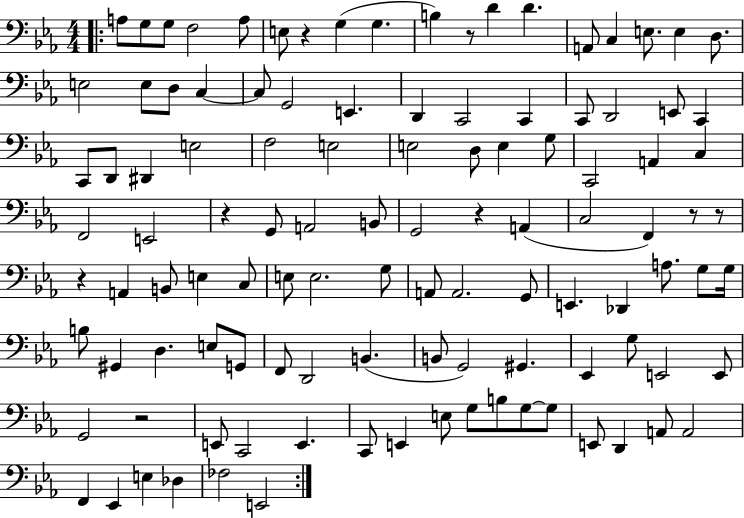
X:1
T:
M:4/4
L:1/8
K:Eb clef=bass
|: =A, G, G, F,4 =A, | =E, z2 (G,2 G,3 | =B,2) z D2 D3 | =A,, C,2 =E,3/2 =E,2 D,3/2 |
=E,4 =E, D, C,2- | C, G,,4 =E,,3 | D,,2 C,,4 C,,2 | C,, D,,4 =E,, C,,2 |
C,, D,, ^D,,2 =E,4 | F,4 =E,4 | =E,4 D, =E,2 G, | C,,4 =A,,2 C,2 |
F,,4 =E,,4 | z2 G,, =A,,4 =B,, | G,,4 z2 (=A,,2 | C,4 F,,2) z z |
z2 =A,,2 =B,, =E,2 C, | =E, =E,6 G, | =A,, =A,,6 G,, | =E,,3 _D,,2 =A,3/2 G, G,/2 |
=B, ^G,,2 D,3 =E, =G,, | F,, D,,4 (=B,,3 | =B,, G,,4) ^G,,3 | E,,2 G, =E,,4 =E,, |
G,,4 z4 | =E,, C,,4 =E,,3 | C,, =E,,2 =E, G, =B, G,- G, | =E,, D,,2 =A,, =A,,4 |
F,,2 E,,2 =E,2 _D,2 | _F,4 =E,,4 :|